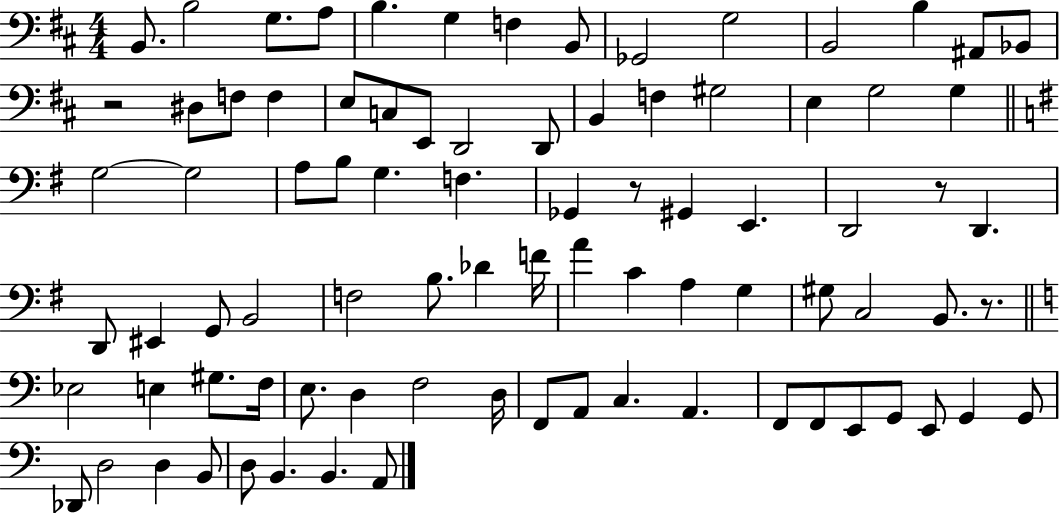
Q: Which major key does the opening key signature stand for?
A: D major